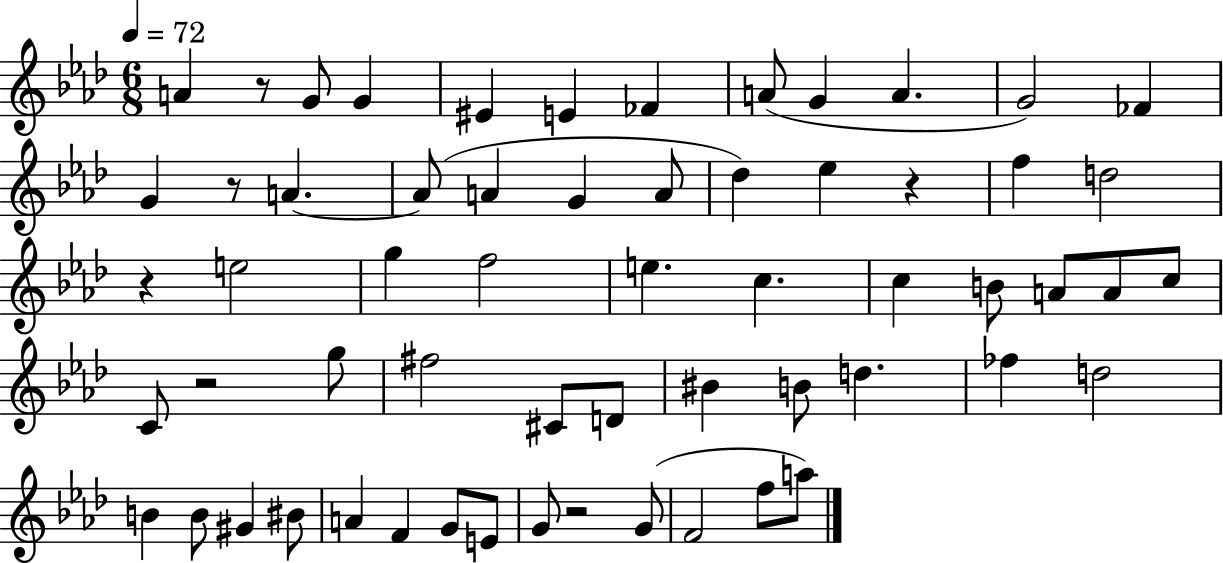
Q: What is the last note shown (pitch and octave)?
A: A5